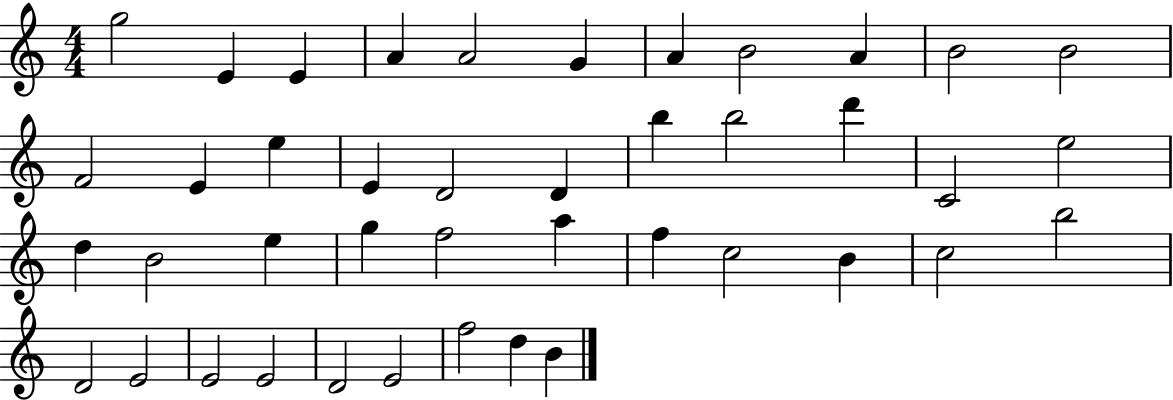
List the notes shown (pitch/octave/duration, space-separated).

G5/h E4/q E4/q A4/q A4/h G4/q A4/q B4/h A4/q B4/h B4/h F4/h E4/q E5/q E4/q D4/h D4/q B5/q B5/h D6/q C4/h E5/h D5/q B4/h E5/q G5/q F5/h A5/q F5/q C5/h B4/q C5/h B5/h D4/h E4/h E4/h E4/h D4/h E4/h F5/h D5/q B4/q